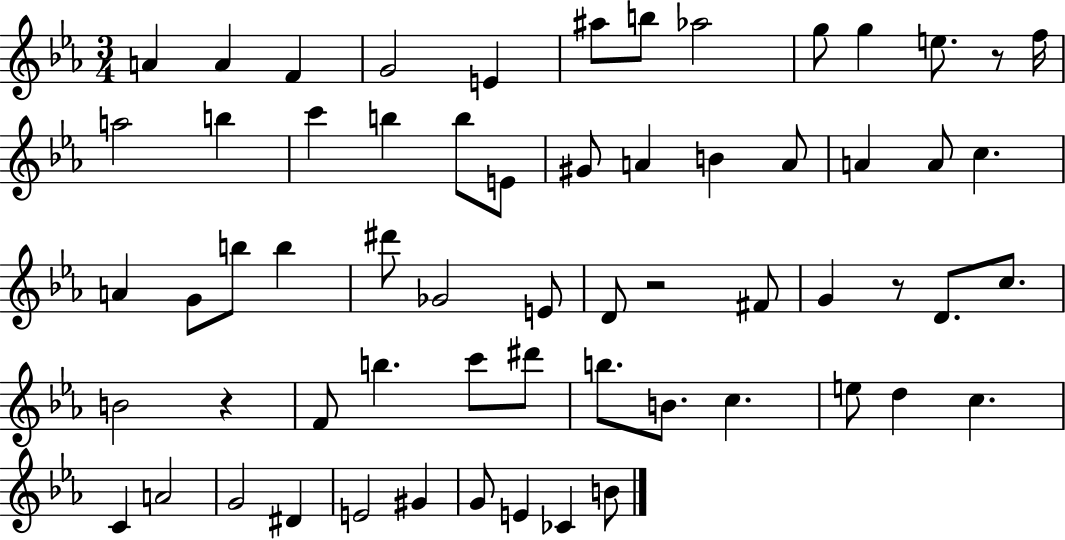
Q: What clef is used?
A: treble